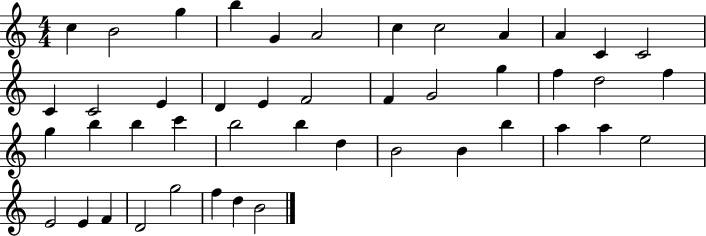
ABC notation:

X:1
T:
M:4/4
L:1/8
K:C
c2 B4 g2 | b2 G2 A4 | c2 c4 A2 | A2 C2 C4 |
C2 C4 E2 | D2 E2 F4 | F2 G4 g2 | f2 d4 f2 |
g2 b2 b2 c'2 | b4 b2 d2 | B4 B2 b2 | a2 a2 e4 |
E4 E2 F2 | D4 g4 | f2 d2 B4 |]